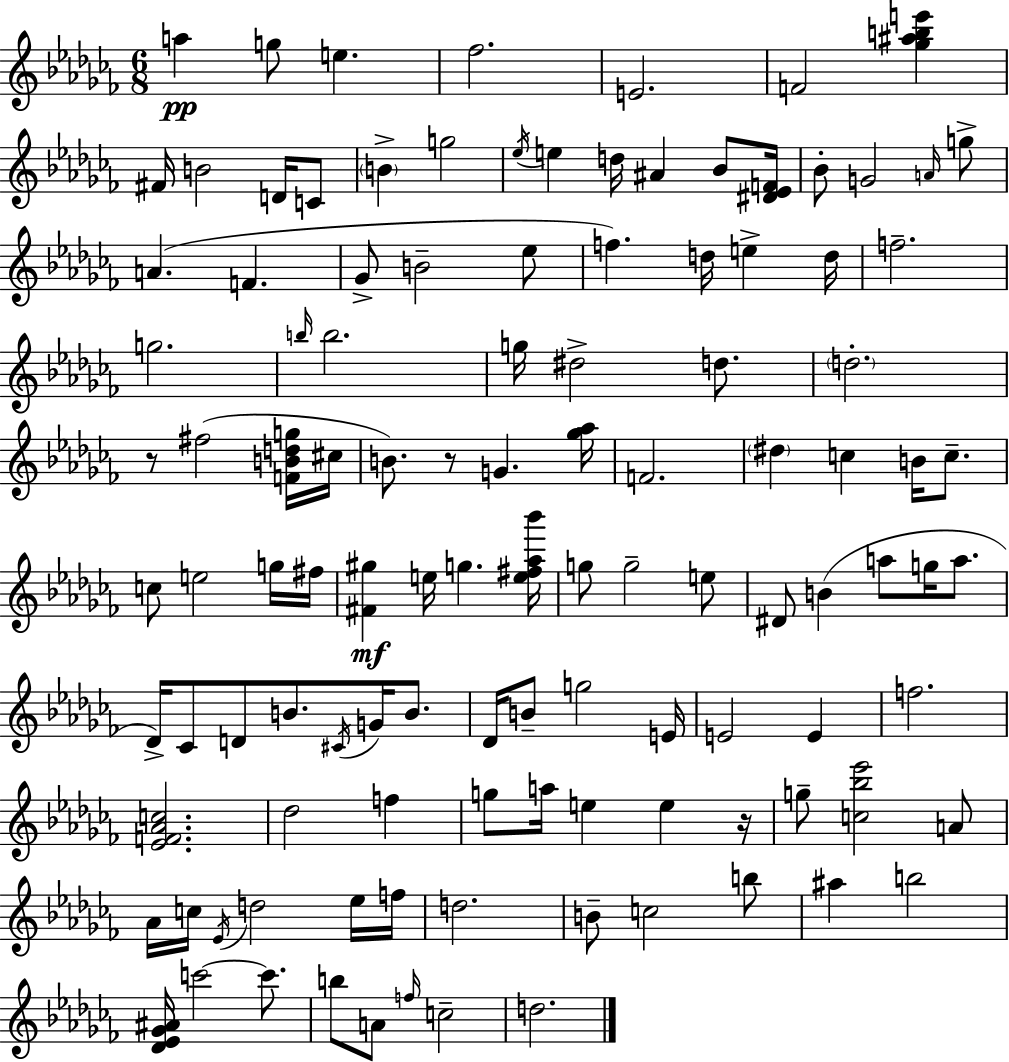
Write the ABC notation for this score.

X:1
T:
M:6/8
L:1/8
K:Abm
!pp!=a2 =g =e3 | f6 | =E6 | =F4 [g^a=b=e']2 |
^F/2 =B4 =D/2 =C | !accent!=B2 =g4 | {/e/2} =e2 =d/2 ^A2 B [^D_E=F]/2 | .B =G4 {=A/2} !accent!=g |
(=A3 =F3 | !accent!G !tenuto!=B4 e | =f3) =d/2 !accent!=e2 =d/2 | !tenuto!=f6 |
=g6 | {=b/2} =b6 | =g/2 !accent!^d4 =d3/2 | .=d6 |
z (^f4 [=F=B=d=g]/2 ^c/2 | =B3/2) z =G3 [_ga]/2 | =F6 | ^d2 =c2 =B/2 !tenuto!=c3/2 |
=c =e4 =g/2 ^f/2 | !mf![^F^g]2 =e/2 =g3 [=e^fab']/2 | =g !tenuto!=g4 =e | ^D (=B2 =a =g/2 =a3/2 |
!accent!D/2) C =D =B3/2 {/^C/2} =G/2 =B3/2 | D/2 !tenuto!=B =g4 =E/2 | =E4 =E2 | =f6 |
[E=FA=c]6 | d4 =f2 | =g =a/2 =e2 =e2 z/2 | !tenuto!=g [=cbe']4 =A |
A/2 =c/2 {/E/2} =d4 e/2 =f/2 | =d6 | !tenuto!=B =c4 =b | ^a2 =b4 |
[DEG^A]/2 =c'4- =c'3/2 | =b =A {=f/2} !tenuto!=c4 | =d6 |]